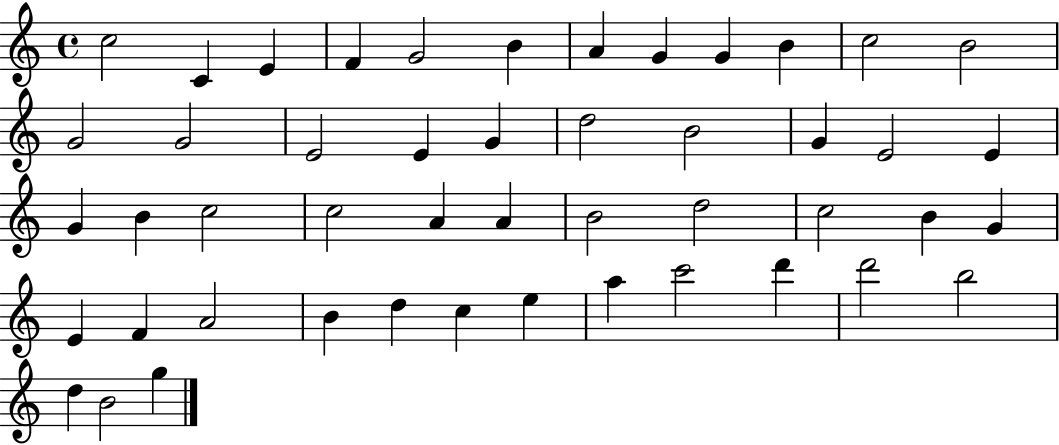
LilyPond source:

{
  \clef treble
  \time 4/4
  \defaultTimeSignature
  \key c \major
  c''2 c'4 e'4 | f'4 g'2 b'4 | a'4 g'4 g'4 b'4 | c''2 b'2 | \break g'2 g'2 | e'2 e'4 g'4 | d''2 b'2 | g'4 e'2 e'4 | \break g'4 b'4 c''2 | c''2 a'4 a'4 | b'2 d''2 | c''2 b'4 g'4 | \break e'4 f'4 a'2 | b'4 d''4 c''4 e''4 | a''4 c'''2 d'''4 | d'''2 b''2 | \break d''4 b'2 g''4 | \bar "|."
}